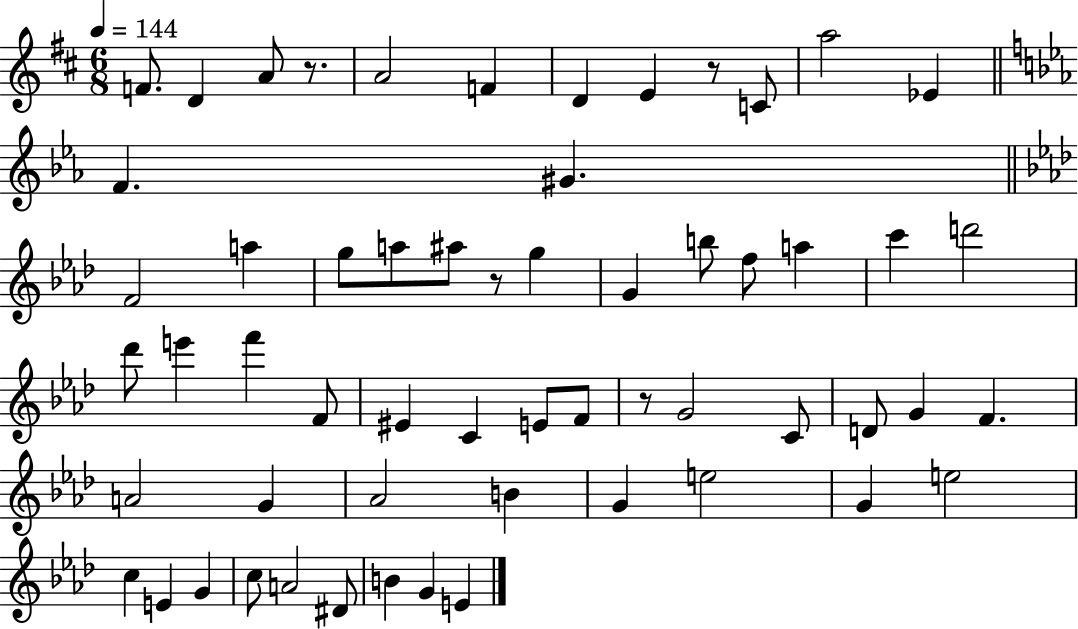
{
  \clef treble
  \numericTimeSignature
  \time 6/8
  \key d \major
  \tempo 4 = 144
  f'8. d'4 a'8 r8. | a'2 f'4 | d'4 e'4 r8 c'8 | a''2 ees'4 | \break \bar "||" \break \key ees \major f'4. gis'4. | \bar "||" \break \key aes \major f'2 a''4 | g''8 a''8 ais''8 r8 g''4 | g'4 b''8 f''8 a''4 | c'''4 d'''2 | \break des'''8 e'''4 f'''4 f'8 | eis'4 c'4 e'8 f'8 | r8 g'2 c'8 | d'8 g'4 f'4. | \break a'2 g'4 | aes'2 b'4 | g'4 e''2 | g'4 e''2 | \break c''4 e'4 g'4 | c''8 a'2 dis'8 | b'4 g'4 e'4 | \bar "|."
}